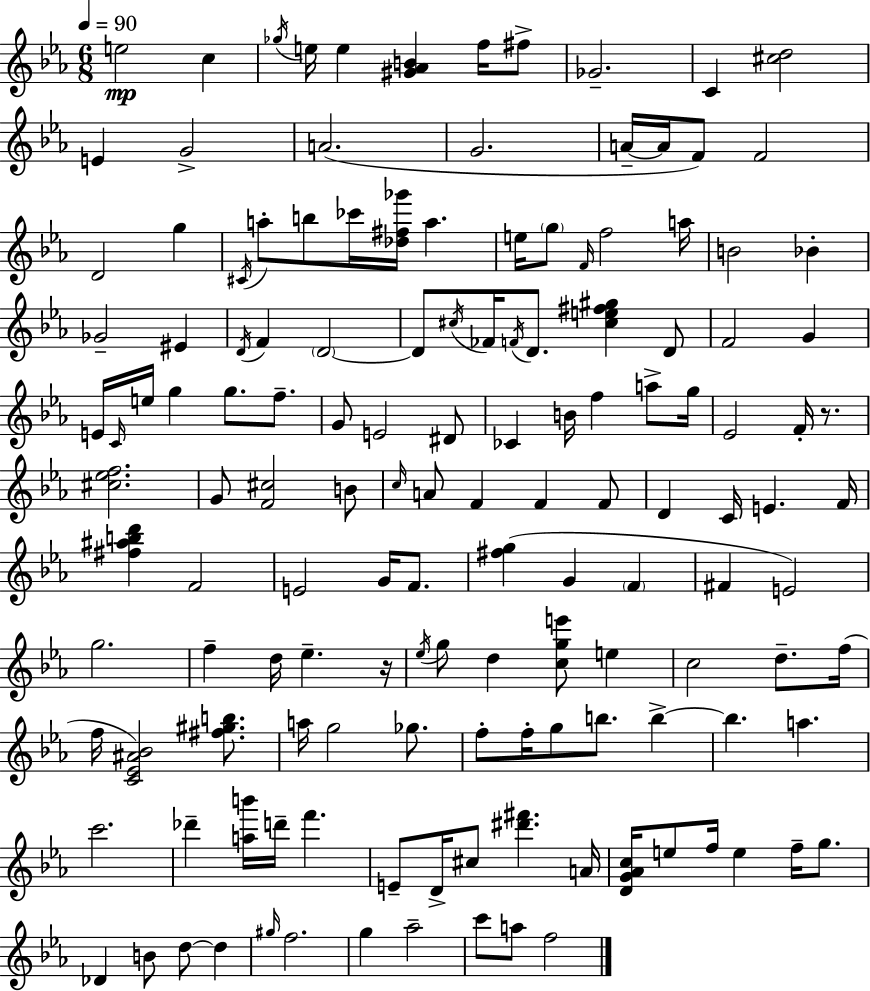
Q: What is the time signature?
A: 6/8